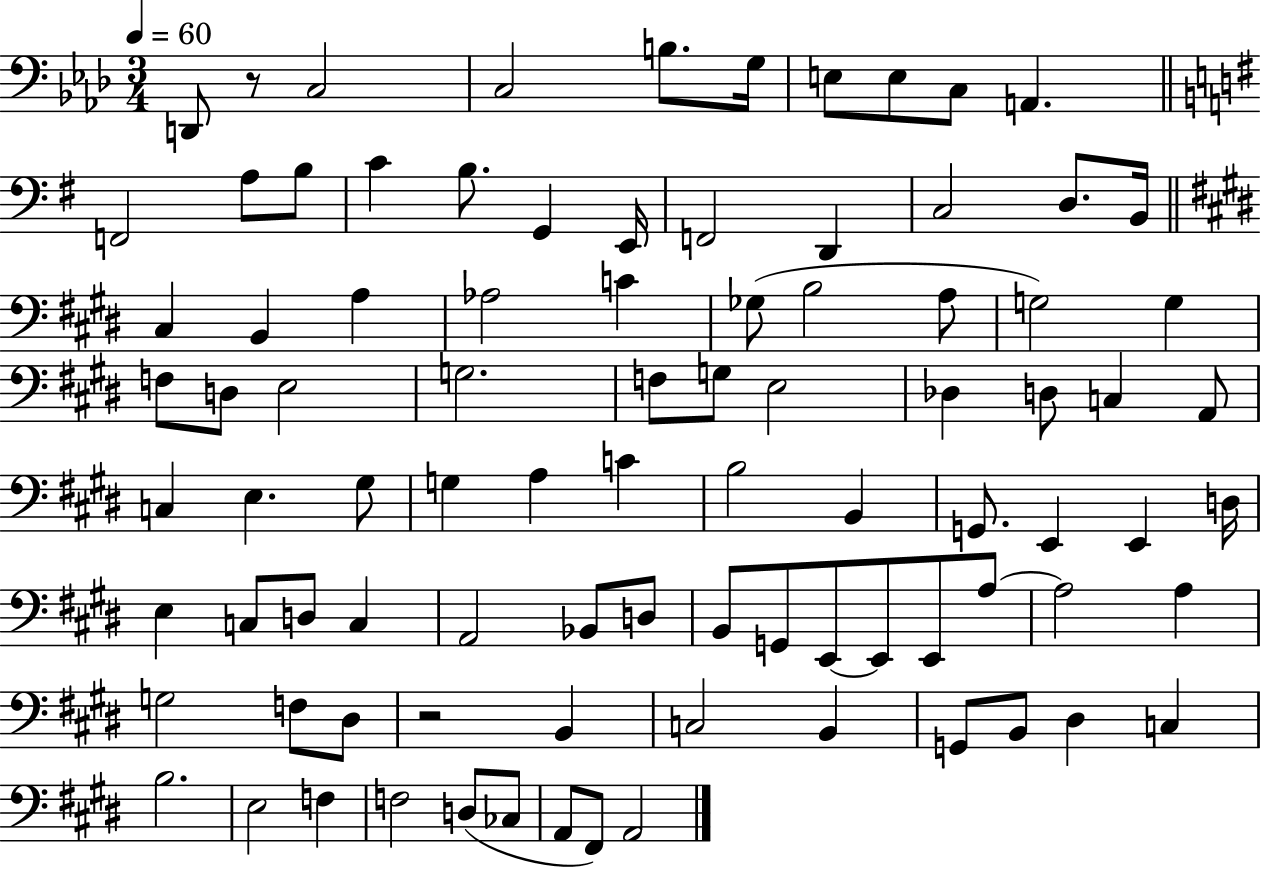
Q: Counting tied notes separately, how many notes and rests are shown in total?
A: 90